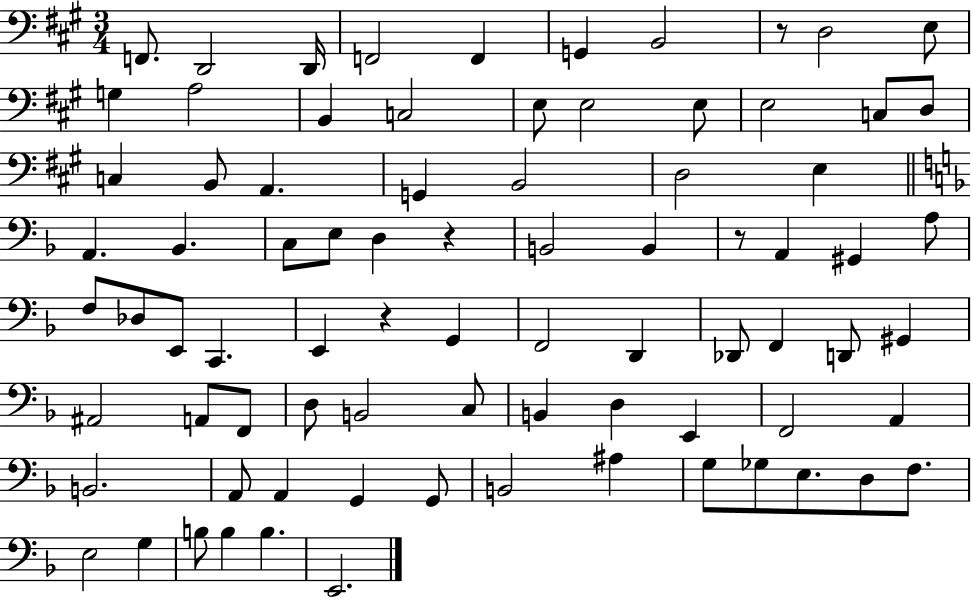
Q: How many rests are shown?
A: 4